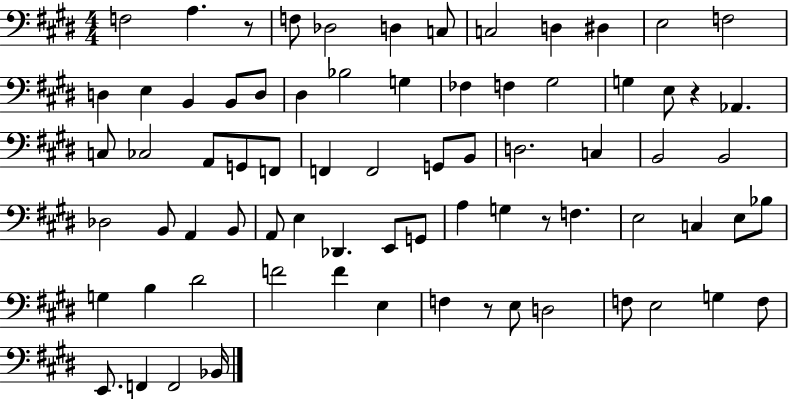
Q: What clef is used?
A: bass